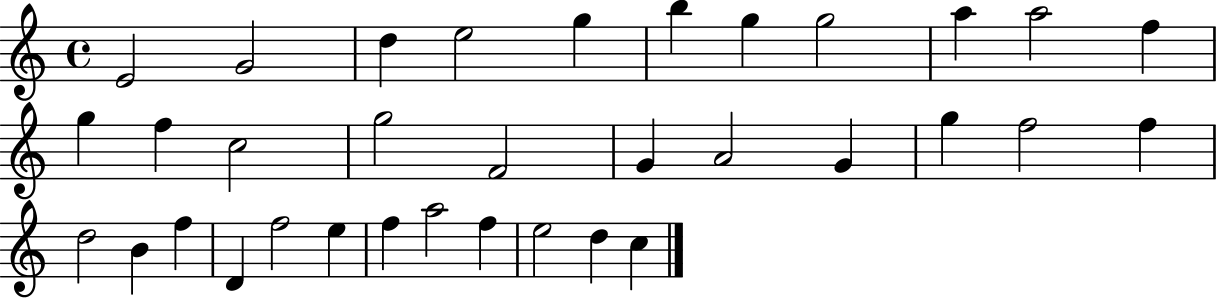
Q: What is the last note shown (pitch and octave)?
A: C5